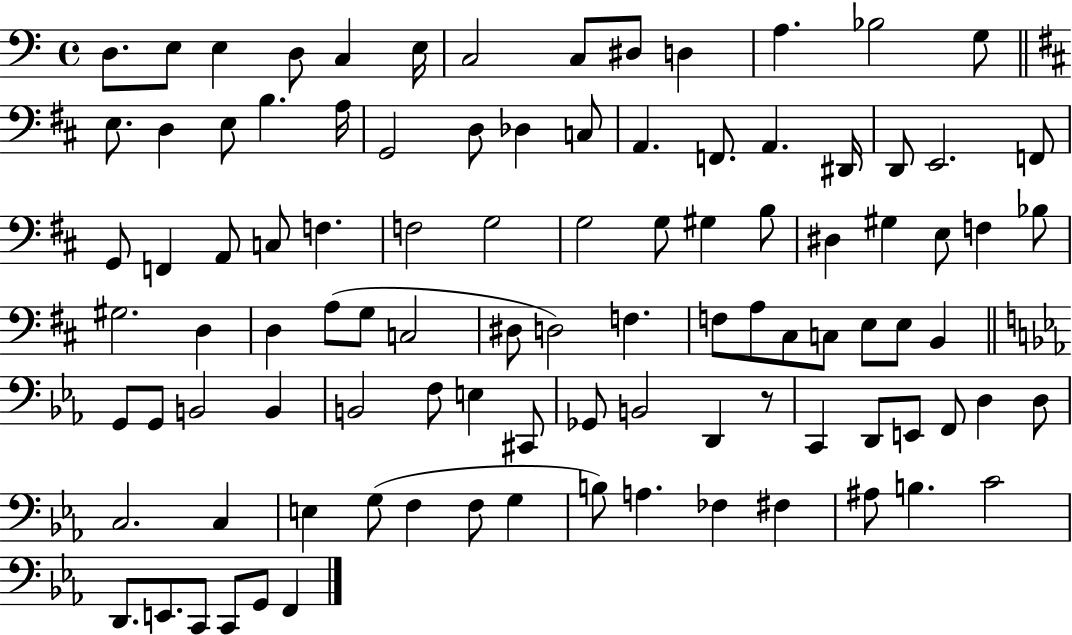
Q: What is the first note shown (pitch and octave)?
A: D3